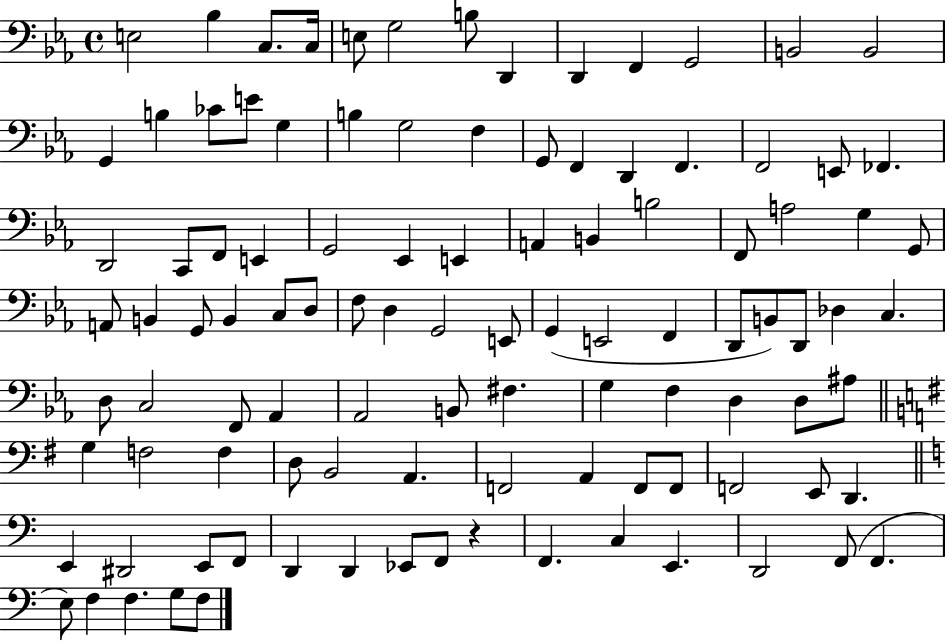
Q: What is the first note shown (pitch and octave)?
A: E3